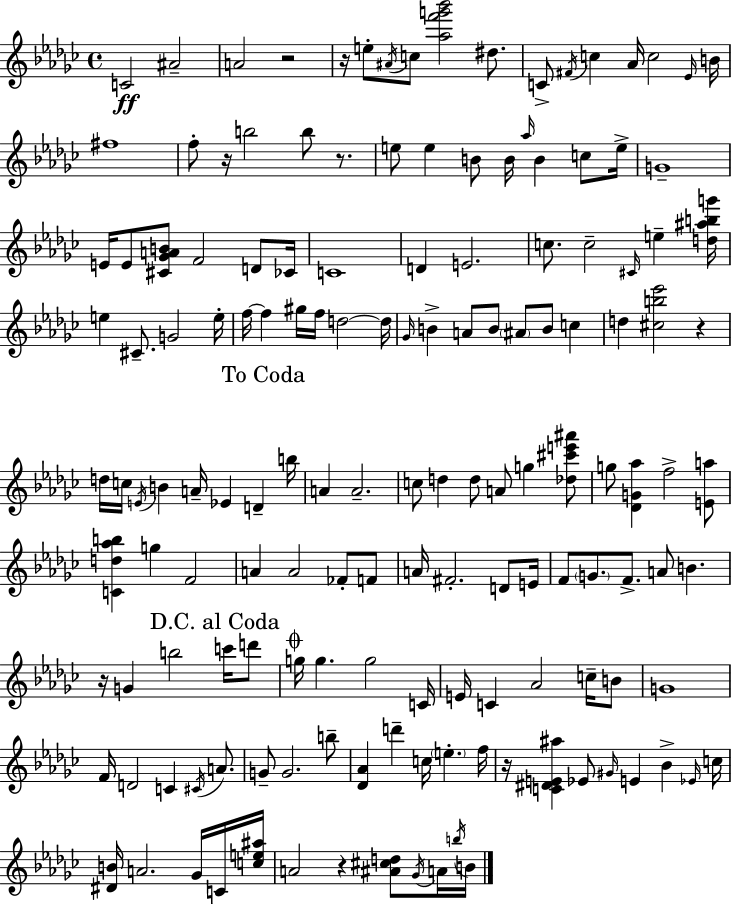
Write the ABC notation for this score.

X:1
T:
M:C
L:1/8
K:Ebm
!ff!=C4 !tenuto!^A4 | =A4 z4 | z/2 .=e {/^A/2} =c [_af'=g'b']4 ^d3/2 | !accent!=C {/^F/2} =c2 A/2 =c4 {E/2} =B/2 |
^f8 | .f z/2 =b4 =b z3/2 | =e =e2 =B =B/2 {a/2} =B2 =c !accent!=e/2 | !tenuto!=G8 |
=E/2 =E [^CG=A=B] F4 =D _C/2 | =C8 | =D2 =E6 | =c3/2 !tenuto!=c4 {^C/2} !tenuto!=e2 [=d^a=b=g']/2 |
=e2 !tenuto!^C3/2 =G4 .=e/2 | f/2- f2 ^g/2 f/2 =d4- =d/2 | {G/2} !accent!=B2 =A =B ^A =B =c2 | =d2 [^c=be']4 z2 |
=d/2 =c/2 {/=E/2} =B2 !tenuto!=A/2 _E2 !tenuto!=D2 =b/2 "^To Coda"| =A2 !tenuto!=A6 | =c =d2 =d =A =g2 [_d^c'=e'^a'] | =g [D=Ga]2 !accent!f4 [=E=a] |
[=C=da=b]2 =g2 F4 | =A2 =A4 ._F =F | =A/2 .^F6 =D =E/2 | F =G3/2 !accent!F3/2 =A =B3 |
z/2 =G2 =b4 =c'/2 =d' "^D.C. al Coda"| !coda!=g/2 =g3 =g4 =C/2 | =E/2 =C2 A4 !tenuto!=c/2 =B | =G8 |
F/2 =D4 =C2 {/^C/2} =A3/2 | !tenuto!=G =G6 !tenuto!=b | [DA]2 !tenuto!=d'2 =c/2 .=e3 f/2 | z/2 [=C^D=E^a]2 _E {^G/2} =E2 !accent!B2 {_E/2} =c/2 |
[^D=B]/2 =A6 G/2 =C/2 [=c=e^a]/2 | =A4 z2 [^A^c=d] {/G/2} =A/2 {/=b/2} =B/2 |]